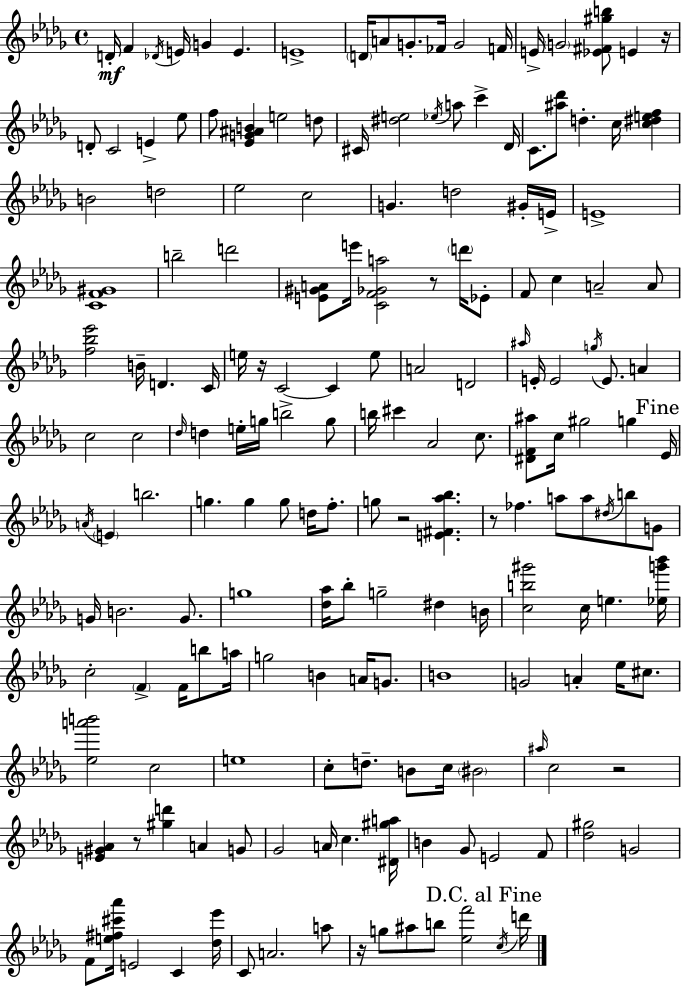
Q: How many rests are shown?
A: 8